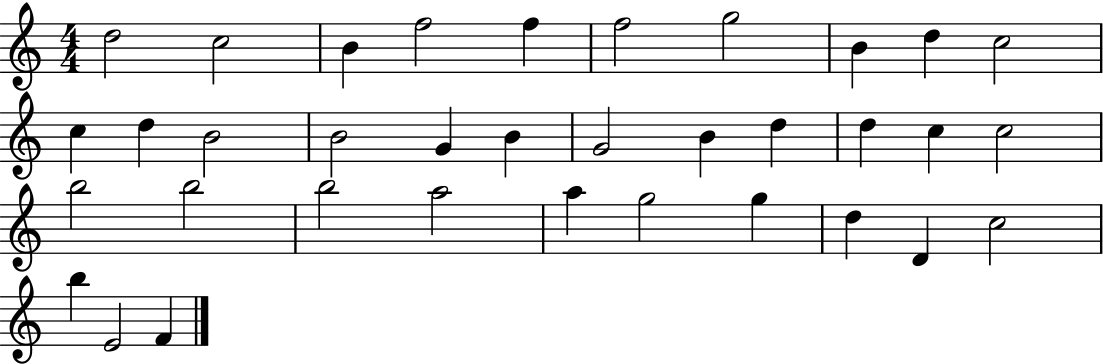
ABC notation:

X:1
T:
M:4/4
L:1/8
K:C
d4 c4 | B2 f4 f2 | f4 g4 | B2 d2 c4 |
c2 d2 B4 | B4 G2 B2 | G4 B2 d2 | d2 c2 c4 |
b4 b4 | b4 a4 | a2 g4 g2 | d2 D2 c4 |
b2 E4 F2 |]